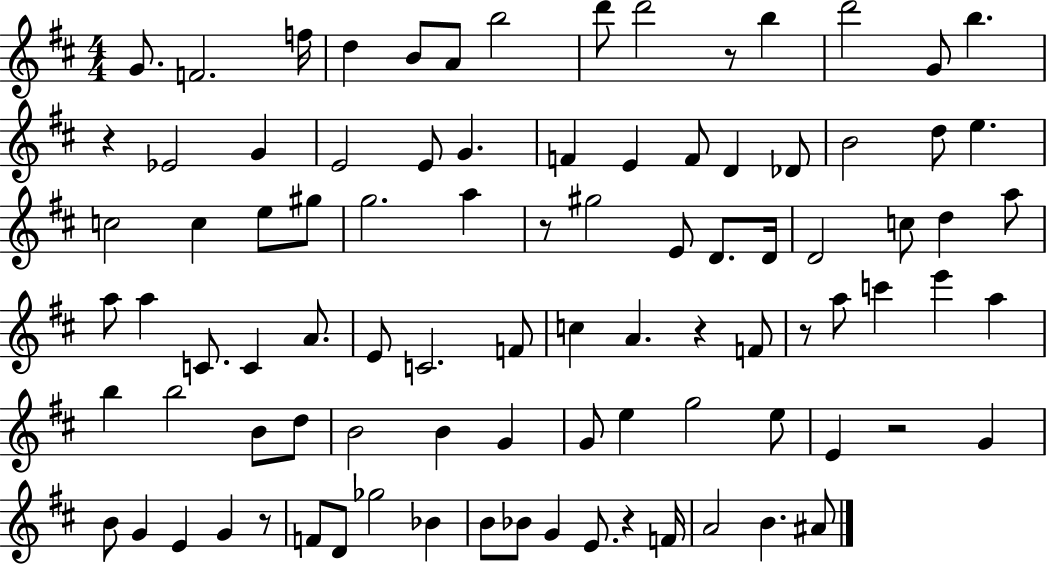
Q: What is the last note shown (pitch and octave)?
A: A#4